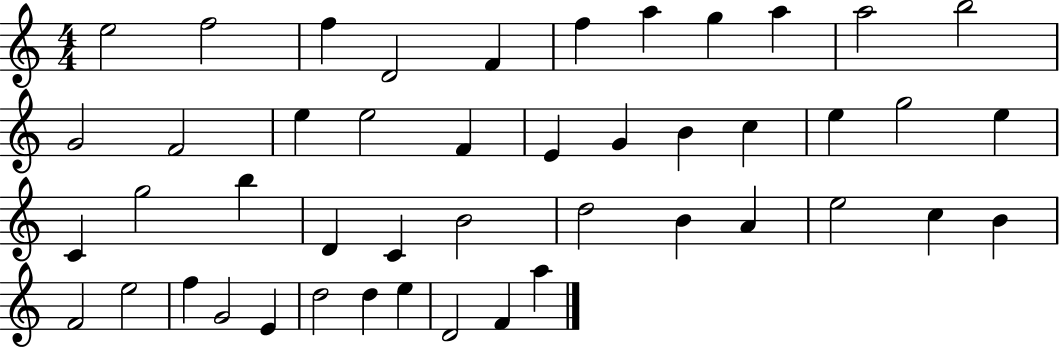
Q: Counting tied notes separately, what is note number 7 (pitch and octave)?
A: A5